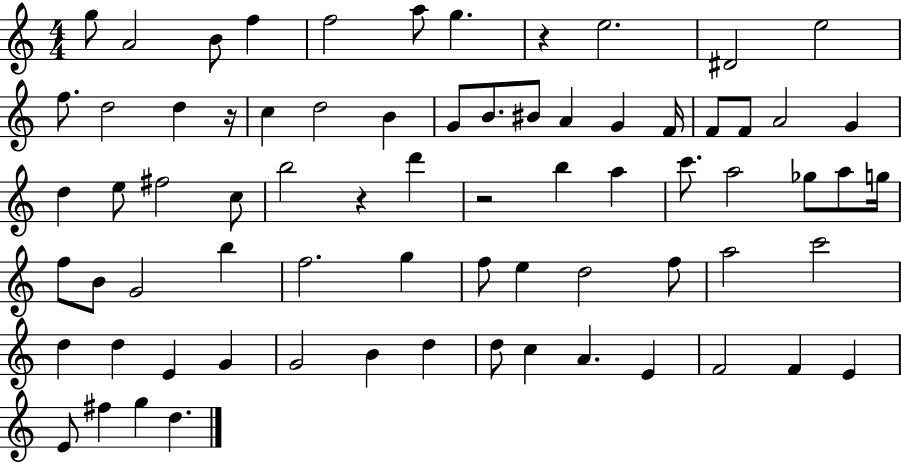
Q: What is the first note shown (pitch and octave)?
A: G5